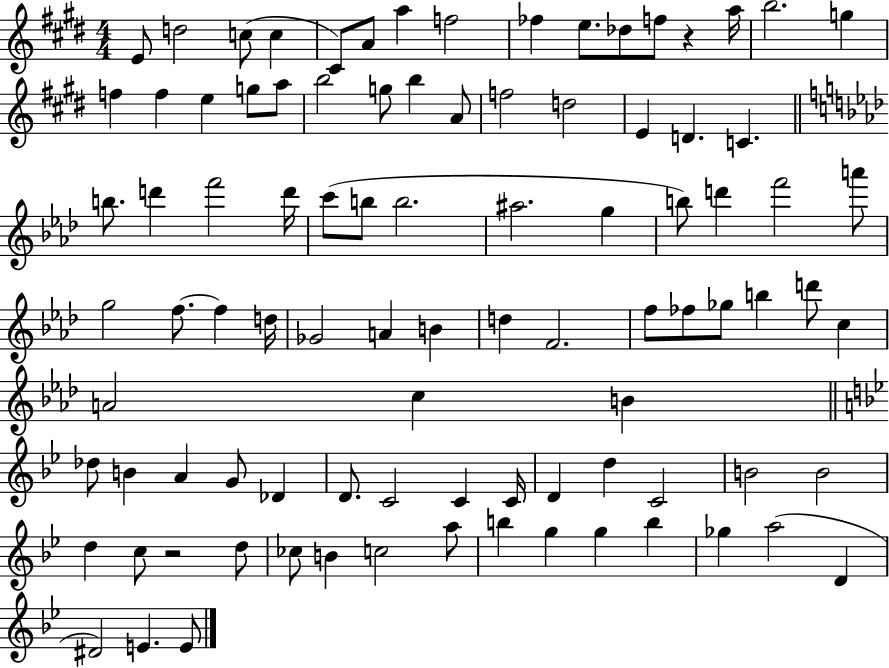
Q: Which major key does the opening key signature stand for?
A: E major